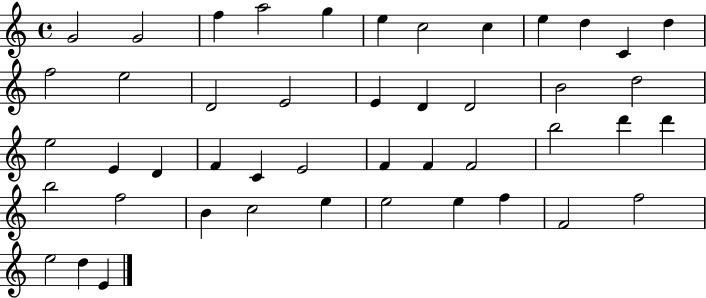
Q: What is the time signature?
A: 4/4